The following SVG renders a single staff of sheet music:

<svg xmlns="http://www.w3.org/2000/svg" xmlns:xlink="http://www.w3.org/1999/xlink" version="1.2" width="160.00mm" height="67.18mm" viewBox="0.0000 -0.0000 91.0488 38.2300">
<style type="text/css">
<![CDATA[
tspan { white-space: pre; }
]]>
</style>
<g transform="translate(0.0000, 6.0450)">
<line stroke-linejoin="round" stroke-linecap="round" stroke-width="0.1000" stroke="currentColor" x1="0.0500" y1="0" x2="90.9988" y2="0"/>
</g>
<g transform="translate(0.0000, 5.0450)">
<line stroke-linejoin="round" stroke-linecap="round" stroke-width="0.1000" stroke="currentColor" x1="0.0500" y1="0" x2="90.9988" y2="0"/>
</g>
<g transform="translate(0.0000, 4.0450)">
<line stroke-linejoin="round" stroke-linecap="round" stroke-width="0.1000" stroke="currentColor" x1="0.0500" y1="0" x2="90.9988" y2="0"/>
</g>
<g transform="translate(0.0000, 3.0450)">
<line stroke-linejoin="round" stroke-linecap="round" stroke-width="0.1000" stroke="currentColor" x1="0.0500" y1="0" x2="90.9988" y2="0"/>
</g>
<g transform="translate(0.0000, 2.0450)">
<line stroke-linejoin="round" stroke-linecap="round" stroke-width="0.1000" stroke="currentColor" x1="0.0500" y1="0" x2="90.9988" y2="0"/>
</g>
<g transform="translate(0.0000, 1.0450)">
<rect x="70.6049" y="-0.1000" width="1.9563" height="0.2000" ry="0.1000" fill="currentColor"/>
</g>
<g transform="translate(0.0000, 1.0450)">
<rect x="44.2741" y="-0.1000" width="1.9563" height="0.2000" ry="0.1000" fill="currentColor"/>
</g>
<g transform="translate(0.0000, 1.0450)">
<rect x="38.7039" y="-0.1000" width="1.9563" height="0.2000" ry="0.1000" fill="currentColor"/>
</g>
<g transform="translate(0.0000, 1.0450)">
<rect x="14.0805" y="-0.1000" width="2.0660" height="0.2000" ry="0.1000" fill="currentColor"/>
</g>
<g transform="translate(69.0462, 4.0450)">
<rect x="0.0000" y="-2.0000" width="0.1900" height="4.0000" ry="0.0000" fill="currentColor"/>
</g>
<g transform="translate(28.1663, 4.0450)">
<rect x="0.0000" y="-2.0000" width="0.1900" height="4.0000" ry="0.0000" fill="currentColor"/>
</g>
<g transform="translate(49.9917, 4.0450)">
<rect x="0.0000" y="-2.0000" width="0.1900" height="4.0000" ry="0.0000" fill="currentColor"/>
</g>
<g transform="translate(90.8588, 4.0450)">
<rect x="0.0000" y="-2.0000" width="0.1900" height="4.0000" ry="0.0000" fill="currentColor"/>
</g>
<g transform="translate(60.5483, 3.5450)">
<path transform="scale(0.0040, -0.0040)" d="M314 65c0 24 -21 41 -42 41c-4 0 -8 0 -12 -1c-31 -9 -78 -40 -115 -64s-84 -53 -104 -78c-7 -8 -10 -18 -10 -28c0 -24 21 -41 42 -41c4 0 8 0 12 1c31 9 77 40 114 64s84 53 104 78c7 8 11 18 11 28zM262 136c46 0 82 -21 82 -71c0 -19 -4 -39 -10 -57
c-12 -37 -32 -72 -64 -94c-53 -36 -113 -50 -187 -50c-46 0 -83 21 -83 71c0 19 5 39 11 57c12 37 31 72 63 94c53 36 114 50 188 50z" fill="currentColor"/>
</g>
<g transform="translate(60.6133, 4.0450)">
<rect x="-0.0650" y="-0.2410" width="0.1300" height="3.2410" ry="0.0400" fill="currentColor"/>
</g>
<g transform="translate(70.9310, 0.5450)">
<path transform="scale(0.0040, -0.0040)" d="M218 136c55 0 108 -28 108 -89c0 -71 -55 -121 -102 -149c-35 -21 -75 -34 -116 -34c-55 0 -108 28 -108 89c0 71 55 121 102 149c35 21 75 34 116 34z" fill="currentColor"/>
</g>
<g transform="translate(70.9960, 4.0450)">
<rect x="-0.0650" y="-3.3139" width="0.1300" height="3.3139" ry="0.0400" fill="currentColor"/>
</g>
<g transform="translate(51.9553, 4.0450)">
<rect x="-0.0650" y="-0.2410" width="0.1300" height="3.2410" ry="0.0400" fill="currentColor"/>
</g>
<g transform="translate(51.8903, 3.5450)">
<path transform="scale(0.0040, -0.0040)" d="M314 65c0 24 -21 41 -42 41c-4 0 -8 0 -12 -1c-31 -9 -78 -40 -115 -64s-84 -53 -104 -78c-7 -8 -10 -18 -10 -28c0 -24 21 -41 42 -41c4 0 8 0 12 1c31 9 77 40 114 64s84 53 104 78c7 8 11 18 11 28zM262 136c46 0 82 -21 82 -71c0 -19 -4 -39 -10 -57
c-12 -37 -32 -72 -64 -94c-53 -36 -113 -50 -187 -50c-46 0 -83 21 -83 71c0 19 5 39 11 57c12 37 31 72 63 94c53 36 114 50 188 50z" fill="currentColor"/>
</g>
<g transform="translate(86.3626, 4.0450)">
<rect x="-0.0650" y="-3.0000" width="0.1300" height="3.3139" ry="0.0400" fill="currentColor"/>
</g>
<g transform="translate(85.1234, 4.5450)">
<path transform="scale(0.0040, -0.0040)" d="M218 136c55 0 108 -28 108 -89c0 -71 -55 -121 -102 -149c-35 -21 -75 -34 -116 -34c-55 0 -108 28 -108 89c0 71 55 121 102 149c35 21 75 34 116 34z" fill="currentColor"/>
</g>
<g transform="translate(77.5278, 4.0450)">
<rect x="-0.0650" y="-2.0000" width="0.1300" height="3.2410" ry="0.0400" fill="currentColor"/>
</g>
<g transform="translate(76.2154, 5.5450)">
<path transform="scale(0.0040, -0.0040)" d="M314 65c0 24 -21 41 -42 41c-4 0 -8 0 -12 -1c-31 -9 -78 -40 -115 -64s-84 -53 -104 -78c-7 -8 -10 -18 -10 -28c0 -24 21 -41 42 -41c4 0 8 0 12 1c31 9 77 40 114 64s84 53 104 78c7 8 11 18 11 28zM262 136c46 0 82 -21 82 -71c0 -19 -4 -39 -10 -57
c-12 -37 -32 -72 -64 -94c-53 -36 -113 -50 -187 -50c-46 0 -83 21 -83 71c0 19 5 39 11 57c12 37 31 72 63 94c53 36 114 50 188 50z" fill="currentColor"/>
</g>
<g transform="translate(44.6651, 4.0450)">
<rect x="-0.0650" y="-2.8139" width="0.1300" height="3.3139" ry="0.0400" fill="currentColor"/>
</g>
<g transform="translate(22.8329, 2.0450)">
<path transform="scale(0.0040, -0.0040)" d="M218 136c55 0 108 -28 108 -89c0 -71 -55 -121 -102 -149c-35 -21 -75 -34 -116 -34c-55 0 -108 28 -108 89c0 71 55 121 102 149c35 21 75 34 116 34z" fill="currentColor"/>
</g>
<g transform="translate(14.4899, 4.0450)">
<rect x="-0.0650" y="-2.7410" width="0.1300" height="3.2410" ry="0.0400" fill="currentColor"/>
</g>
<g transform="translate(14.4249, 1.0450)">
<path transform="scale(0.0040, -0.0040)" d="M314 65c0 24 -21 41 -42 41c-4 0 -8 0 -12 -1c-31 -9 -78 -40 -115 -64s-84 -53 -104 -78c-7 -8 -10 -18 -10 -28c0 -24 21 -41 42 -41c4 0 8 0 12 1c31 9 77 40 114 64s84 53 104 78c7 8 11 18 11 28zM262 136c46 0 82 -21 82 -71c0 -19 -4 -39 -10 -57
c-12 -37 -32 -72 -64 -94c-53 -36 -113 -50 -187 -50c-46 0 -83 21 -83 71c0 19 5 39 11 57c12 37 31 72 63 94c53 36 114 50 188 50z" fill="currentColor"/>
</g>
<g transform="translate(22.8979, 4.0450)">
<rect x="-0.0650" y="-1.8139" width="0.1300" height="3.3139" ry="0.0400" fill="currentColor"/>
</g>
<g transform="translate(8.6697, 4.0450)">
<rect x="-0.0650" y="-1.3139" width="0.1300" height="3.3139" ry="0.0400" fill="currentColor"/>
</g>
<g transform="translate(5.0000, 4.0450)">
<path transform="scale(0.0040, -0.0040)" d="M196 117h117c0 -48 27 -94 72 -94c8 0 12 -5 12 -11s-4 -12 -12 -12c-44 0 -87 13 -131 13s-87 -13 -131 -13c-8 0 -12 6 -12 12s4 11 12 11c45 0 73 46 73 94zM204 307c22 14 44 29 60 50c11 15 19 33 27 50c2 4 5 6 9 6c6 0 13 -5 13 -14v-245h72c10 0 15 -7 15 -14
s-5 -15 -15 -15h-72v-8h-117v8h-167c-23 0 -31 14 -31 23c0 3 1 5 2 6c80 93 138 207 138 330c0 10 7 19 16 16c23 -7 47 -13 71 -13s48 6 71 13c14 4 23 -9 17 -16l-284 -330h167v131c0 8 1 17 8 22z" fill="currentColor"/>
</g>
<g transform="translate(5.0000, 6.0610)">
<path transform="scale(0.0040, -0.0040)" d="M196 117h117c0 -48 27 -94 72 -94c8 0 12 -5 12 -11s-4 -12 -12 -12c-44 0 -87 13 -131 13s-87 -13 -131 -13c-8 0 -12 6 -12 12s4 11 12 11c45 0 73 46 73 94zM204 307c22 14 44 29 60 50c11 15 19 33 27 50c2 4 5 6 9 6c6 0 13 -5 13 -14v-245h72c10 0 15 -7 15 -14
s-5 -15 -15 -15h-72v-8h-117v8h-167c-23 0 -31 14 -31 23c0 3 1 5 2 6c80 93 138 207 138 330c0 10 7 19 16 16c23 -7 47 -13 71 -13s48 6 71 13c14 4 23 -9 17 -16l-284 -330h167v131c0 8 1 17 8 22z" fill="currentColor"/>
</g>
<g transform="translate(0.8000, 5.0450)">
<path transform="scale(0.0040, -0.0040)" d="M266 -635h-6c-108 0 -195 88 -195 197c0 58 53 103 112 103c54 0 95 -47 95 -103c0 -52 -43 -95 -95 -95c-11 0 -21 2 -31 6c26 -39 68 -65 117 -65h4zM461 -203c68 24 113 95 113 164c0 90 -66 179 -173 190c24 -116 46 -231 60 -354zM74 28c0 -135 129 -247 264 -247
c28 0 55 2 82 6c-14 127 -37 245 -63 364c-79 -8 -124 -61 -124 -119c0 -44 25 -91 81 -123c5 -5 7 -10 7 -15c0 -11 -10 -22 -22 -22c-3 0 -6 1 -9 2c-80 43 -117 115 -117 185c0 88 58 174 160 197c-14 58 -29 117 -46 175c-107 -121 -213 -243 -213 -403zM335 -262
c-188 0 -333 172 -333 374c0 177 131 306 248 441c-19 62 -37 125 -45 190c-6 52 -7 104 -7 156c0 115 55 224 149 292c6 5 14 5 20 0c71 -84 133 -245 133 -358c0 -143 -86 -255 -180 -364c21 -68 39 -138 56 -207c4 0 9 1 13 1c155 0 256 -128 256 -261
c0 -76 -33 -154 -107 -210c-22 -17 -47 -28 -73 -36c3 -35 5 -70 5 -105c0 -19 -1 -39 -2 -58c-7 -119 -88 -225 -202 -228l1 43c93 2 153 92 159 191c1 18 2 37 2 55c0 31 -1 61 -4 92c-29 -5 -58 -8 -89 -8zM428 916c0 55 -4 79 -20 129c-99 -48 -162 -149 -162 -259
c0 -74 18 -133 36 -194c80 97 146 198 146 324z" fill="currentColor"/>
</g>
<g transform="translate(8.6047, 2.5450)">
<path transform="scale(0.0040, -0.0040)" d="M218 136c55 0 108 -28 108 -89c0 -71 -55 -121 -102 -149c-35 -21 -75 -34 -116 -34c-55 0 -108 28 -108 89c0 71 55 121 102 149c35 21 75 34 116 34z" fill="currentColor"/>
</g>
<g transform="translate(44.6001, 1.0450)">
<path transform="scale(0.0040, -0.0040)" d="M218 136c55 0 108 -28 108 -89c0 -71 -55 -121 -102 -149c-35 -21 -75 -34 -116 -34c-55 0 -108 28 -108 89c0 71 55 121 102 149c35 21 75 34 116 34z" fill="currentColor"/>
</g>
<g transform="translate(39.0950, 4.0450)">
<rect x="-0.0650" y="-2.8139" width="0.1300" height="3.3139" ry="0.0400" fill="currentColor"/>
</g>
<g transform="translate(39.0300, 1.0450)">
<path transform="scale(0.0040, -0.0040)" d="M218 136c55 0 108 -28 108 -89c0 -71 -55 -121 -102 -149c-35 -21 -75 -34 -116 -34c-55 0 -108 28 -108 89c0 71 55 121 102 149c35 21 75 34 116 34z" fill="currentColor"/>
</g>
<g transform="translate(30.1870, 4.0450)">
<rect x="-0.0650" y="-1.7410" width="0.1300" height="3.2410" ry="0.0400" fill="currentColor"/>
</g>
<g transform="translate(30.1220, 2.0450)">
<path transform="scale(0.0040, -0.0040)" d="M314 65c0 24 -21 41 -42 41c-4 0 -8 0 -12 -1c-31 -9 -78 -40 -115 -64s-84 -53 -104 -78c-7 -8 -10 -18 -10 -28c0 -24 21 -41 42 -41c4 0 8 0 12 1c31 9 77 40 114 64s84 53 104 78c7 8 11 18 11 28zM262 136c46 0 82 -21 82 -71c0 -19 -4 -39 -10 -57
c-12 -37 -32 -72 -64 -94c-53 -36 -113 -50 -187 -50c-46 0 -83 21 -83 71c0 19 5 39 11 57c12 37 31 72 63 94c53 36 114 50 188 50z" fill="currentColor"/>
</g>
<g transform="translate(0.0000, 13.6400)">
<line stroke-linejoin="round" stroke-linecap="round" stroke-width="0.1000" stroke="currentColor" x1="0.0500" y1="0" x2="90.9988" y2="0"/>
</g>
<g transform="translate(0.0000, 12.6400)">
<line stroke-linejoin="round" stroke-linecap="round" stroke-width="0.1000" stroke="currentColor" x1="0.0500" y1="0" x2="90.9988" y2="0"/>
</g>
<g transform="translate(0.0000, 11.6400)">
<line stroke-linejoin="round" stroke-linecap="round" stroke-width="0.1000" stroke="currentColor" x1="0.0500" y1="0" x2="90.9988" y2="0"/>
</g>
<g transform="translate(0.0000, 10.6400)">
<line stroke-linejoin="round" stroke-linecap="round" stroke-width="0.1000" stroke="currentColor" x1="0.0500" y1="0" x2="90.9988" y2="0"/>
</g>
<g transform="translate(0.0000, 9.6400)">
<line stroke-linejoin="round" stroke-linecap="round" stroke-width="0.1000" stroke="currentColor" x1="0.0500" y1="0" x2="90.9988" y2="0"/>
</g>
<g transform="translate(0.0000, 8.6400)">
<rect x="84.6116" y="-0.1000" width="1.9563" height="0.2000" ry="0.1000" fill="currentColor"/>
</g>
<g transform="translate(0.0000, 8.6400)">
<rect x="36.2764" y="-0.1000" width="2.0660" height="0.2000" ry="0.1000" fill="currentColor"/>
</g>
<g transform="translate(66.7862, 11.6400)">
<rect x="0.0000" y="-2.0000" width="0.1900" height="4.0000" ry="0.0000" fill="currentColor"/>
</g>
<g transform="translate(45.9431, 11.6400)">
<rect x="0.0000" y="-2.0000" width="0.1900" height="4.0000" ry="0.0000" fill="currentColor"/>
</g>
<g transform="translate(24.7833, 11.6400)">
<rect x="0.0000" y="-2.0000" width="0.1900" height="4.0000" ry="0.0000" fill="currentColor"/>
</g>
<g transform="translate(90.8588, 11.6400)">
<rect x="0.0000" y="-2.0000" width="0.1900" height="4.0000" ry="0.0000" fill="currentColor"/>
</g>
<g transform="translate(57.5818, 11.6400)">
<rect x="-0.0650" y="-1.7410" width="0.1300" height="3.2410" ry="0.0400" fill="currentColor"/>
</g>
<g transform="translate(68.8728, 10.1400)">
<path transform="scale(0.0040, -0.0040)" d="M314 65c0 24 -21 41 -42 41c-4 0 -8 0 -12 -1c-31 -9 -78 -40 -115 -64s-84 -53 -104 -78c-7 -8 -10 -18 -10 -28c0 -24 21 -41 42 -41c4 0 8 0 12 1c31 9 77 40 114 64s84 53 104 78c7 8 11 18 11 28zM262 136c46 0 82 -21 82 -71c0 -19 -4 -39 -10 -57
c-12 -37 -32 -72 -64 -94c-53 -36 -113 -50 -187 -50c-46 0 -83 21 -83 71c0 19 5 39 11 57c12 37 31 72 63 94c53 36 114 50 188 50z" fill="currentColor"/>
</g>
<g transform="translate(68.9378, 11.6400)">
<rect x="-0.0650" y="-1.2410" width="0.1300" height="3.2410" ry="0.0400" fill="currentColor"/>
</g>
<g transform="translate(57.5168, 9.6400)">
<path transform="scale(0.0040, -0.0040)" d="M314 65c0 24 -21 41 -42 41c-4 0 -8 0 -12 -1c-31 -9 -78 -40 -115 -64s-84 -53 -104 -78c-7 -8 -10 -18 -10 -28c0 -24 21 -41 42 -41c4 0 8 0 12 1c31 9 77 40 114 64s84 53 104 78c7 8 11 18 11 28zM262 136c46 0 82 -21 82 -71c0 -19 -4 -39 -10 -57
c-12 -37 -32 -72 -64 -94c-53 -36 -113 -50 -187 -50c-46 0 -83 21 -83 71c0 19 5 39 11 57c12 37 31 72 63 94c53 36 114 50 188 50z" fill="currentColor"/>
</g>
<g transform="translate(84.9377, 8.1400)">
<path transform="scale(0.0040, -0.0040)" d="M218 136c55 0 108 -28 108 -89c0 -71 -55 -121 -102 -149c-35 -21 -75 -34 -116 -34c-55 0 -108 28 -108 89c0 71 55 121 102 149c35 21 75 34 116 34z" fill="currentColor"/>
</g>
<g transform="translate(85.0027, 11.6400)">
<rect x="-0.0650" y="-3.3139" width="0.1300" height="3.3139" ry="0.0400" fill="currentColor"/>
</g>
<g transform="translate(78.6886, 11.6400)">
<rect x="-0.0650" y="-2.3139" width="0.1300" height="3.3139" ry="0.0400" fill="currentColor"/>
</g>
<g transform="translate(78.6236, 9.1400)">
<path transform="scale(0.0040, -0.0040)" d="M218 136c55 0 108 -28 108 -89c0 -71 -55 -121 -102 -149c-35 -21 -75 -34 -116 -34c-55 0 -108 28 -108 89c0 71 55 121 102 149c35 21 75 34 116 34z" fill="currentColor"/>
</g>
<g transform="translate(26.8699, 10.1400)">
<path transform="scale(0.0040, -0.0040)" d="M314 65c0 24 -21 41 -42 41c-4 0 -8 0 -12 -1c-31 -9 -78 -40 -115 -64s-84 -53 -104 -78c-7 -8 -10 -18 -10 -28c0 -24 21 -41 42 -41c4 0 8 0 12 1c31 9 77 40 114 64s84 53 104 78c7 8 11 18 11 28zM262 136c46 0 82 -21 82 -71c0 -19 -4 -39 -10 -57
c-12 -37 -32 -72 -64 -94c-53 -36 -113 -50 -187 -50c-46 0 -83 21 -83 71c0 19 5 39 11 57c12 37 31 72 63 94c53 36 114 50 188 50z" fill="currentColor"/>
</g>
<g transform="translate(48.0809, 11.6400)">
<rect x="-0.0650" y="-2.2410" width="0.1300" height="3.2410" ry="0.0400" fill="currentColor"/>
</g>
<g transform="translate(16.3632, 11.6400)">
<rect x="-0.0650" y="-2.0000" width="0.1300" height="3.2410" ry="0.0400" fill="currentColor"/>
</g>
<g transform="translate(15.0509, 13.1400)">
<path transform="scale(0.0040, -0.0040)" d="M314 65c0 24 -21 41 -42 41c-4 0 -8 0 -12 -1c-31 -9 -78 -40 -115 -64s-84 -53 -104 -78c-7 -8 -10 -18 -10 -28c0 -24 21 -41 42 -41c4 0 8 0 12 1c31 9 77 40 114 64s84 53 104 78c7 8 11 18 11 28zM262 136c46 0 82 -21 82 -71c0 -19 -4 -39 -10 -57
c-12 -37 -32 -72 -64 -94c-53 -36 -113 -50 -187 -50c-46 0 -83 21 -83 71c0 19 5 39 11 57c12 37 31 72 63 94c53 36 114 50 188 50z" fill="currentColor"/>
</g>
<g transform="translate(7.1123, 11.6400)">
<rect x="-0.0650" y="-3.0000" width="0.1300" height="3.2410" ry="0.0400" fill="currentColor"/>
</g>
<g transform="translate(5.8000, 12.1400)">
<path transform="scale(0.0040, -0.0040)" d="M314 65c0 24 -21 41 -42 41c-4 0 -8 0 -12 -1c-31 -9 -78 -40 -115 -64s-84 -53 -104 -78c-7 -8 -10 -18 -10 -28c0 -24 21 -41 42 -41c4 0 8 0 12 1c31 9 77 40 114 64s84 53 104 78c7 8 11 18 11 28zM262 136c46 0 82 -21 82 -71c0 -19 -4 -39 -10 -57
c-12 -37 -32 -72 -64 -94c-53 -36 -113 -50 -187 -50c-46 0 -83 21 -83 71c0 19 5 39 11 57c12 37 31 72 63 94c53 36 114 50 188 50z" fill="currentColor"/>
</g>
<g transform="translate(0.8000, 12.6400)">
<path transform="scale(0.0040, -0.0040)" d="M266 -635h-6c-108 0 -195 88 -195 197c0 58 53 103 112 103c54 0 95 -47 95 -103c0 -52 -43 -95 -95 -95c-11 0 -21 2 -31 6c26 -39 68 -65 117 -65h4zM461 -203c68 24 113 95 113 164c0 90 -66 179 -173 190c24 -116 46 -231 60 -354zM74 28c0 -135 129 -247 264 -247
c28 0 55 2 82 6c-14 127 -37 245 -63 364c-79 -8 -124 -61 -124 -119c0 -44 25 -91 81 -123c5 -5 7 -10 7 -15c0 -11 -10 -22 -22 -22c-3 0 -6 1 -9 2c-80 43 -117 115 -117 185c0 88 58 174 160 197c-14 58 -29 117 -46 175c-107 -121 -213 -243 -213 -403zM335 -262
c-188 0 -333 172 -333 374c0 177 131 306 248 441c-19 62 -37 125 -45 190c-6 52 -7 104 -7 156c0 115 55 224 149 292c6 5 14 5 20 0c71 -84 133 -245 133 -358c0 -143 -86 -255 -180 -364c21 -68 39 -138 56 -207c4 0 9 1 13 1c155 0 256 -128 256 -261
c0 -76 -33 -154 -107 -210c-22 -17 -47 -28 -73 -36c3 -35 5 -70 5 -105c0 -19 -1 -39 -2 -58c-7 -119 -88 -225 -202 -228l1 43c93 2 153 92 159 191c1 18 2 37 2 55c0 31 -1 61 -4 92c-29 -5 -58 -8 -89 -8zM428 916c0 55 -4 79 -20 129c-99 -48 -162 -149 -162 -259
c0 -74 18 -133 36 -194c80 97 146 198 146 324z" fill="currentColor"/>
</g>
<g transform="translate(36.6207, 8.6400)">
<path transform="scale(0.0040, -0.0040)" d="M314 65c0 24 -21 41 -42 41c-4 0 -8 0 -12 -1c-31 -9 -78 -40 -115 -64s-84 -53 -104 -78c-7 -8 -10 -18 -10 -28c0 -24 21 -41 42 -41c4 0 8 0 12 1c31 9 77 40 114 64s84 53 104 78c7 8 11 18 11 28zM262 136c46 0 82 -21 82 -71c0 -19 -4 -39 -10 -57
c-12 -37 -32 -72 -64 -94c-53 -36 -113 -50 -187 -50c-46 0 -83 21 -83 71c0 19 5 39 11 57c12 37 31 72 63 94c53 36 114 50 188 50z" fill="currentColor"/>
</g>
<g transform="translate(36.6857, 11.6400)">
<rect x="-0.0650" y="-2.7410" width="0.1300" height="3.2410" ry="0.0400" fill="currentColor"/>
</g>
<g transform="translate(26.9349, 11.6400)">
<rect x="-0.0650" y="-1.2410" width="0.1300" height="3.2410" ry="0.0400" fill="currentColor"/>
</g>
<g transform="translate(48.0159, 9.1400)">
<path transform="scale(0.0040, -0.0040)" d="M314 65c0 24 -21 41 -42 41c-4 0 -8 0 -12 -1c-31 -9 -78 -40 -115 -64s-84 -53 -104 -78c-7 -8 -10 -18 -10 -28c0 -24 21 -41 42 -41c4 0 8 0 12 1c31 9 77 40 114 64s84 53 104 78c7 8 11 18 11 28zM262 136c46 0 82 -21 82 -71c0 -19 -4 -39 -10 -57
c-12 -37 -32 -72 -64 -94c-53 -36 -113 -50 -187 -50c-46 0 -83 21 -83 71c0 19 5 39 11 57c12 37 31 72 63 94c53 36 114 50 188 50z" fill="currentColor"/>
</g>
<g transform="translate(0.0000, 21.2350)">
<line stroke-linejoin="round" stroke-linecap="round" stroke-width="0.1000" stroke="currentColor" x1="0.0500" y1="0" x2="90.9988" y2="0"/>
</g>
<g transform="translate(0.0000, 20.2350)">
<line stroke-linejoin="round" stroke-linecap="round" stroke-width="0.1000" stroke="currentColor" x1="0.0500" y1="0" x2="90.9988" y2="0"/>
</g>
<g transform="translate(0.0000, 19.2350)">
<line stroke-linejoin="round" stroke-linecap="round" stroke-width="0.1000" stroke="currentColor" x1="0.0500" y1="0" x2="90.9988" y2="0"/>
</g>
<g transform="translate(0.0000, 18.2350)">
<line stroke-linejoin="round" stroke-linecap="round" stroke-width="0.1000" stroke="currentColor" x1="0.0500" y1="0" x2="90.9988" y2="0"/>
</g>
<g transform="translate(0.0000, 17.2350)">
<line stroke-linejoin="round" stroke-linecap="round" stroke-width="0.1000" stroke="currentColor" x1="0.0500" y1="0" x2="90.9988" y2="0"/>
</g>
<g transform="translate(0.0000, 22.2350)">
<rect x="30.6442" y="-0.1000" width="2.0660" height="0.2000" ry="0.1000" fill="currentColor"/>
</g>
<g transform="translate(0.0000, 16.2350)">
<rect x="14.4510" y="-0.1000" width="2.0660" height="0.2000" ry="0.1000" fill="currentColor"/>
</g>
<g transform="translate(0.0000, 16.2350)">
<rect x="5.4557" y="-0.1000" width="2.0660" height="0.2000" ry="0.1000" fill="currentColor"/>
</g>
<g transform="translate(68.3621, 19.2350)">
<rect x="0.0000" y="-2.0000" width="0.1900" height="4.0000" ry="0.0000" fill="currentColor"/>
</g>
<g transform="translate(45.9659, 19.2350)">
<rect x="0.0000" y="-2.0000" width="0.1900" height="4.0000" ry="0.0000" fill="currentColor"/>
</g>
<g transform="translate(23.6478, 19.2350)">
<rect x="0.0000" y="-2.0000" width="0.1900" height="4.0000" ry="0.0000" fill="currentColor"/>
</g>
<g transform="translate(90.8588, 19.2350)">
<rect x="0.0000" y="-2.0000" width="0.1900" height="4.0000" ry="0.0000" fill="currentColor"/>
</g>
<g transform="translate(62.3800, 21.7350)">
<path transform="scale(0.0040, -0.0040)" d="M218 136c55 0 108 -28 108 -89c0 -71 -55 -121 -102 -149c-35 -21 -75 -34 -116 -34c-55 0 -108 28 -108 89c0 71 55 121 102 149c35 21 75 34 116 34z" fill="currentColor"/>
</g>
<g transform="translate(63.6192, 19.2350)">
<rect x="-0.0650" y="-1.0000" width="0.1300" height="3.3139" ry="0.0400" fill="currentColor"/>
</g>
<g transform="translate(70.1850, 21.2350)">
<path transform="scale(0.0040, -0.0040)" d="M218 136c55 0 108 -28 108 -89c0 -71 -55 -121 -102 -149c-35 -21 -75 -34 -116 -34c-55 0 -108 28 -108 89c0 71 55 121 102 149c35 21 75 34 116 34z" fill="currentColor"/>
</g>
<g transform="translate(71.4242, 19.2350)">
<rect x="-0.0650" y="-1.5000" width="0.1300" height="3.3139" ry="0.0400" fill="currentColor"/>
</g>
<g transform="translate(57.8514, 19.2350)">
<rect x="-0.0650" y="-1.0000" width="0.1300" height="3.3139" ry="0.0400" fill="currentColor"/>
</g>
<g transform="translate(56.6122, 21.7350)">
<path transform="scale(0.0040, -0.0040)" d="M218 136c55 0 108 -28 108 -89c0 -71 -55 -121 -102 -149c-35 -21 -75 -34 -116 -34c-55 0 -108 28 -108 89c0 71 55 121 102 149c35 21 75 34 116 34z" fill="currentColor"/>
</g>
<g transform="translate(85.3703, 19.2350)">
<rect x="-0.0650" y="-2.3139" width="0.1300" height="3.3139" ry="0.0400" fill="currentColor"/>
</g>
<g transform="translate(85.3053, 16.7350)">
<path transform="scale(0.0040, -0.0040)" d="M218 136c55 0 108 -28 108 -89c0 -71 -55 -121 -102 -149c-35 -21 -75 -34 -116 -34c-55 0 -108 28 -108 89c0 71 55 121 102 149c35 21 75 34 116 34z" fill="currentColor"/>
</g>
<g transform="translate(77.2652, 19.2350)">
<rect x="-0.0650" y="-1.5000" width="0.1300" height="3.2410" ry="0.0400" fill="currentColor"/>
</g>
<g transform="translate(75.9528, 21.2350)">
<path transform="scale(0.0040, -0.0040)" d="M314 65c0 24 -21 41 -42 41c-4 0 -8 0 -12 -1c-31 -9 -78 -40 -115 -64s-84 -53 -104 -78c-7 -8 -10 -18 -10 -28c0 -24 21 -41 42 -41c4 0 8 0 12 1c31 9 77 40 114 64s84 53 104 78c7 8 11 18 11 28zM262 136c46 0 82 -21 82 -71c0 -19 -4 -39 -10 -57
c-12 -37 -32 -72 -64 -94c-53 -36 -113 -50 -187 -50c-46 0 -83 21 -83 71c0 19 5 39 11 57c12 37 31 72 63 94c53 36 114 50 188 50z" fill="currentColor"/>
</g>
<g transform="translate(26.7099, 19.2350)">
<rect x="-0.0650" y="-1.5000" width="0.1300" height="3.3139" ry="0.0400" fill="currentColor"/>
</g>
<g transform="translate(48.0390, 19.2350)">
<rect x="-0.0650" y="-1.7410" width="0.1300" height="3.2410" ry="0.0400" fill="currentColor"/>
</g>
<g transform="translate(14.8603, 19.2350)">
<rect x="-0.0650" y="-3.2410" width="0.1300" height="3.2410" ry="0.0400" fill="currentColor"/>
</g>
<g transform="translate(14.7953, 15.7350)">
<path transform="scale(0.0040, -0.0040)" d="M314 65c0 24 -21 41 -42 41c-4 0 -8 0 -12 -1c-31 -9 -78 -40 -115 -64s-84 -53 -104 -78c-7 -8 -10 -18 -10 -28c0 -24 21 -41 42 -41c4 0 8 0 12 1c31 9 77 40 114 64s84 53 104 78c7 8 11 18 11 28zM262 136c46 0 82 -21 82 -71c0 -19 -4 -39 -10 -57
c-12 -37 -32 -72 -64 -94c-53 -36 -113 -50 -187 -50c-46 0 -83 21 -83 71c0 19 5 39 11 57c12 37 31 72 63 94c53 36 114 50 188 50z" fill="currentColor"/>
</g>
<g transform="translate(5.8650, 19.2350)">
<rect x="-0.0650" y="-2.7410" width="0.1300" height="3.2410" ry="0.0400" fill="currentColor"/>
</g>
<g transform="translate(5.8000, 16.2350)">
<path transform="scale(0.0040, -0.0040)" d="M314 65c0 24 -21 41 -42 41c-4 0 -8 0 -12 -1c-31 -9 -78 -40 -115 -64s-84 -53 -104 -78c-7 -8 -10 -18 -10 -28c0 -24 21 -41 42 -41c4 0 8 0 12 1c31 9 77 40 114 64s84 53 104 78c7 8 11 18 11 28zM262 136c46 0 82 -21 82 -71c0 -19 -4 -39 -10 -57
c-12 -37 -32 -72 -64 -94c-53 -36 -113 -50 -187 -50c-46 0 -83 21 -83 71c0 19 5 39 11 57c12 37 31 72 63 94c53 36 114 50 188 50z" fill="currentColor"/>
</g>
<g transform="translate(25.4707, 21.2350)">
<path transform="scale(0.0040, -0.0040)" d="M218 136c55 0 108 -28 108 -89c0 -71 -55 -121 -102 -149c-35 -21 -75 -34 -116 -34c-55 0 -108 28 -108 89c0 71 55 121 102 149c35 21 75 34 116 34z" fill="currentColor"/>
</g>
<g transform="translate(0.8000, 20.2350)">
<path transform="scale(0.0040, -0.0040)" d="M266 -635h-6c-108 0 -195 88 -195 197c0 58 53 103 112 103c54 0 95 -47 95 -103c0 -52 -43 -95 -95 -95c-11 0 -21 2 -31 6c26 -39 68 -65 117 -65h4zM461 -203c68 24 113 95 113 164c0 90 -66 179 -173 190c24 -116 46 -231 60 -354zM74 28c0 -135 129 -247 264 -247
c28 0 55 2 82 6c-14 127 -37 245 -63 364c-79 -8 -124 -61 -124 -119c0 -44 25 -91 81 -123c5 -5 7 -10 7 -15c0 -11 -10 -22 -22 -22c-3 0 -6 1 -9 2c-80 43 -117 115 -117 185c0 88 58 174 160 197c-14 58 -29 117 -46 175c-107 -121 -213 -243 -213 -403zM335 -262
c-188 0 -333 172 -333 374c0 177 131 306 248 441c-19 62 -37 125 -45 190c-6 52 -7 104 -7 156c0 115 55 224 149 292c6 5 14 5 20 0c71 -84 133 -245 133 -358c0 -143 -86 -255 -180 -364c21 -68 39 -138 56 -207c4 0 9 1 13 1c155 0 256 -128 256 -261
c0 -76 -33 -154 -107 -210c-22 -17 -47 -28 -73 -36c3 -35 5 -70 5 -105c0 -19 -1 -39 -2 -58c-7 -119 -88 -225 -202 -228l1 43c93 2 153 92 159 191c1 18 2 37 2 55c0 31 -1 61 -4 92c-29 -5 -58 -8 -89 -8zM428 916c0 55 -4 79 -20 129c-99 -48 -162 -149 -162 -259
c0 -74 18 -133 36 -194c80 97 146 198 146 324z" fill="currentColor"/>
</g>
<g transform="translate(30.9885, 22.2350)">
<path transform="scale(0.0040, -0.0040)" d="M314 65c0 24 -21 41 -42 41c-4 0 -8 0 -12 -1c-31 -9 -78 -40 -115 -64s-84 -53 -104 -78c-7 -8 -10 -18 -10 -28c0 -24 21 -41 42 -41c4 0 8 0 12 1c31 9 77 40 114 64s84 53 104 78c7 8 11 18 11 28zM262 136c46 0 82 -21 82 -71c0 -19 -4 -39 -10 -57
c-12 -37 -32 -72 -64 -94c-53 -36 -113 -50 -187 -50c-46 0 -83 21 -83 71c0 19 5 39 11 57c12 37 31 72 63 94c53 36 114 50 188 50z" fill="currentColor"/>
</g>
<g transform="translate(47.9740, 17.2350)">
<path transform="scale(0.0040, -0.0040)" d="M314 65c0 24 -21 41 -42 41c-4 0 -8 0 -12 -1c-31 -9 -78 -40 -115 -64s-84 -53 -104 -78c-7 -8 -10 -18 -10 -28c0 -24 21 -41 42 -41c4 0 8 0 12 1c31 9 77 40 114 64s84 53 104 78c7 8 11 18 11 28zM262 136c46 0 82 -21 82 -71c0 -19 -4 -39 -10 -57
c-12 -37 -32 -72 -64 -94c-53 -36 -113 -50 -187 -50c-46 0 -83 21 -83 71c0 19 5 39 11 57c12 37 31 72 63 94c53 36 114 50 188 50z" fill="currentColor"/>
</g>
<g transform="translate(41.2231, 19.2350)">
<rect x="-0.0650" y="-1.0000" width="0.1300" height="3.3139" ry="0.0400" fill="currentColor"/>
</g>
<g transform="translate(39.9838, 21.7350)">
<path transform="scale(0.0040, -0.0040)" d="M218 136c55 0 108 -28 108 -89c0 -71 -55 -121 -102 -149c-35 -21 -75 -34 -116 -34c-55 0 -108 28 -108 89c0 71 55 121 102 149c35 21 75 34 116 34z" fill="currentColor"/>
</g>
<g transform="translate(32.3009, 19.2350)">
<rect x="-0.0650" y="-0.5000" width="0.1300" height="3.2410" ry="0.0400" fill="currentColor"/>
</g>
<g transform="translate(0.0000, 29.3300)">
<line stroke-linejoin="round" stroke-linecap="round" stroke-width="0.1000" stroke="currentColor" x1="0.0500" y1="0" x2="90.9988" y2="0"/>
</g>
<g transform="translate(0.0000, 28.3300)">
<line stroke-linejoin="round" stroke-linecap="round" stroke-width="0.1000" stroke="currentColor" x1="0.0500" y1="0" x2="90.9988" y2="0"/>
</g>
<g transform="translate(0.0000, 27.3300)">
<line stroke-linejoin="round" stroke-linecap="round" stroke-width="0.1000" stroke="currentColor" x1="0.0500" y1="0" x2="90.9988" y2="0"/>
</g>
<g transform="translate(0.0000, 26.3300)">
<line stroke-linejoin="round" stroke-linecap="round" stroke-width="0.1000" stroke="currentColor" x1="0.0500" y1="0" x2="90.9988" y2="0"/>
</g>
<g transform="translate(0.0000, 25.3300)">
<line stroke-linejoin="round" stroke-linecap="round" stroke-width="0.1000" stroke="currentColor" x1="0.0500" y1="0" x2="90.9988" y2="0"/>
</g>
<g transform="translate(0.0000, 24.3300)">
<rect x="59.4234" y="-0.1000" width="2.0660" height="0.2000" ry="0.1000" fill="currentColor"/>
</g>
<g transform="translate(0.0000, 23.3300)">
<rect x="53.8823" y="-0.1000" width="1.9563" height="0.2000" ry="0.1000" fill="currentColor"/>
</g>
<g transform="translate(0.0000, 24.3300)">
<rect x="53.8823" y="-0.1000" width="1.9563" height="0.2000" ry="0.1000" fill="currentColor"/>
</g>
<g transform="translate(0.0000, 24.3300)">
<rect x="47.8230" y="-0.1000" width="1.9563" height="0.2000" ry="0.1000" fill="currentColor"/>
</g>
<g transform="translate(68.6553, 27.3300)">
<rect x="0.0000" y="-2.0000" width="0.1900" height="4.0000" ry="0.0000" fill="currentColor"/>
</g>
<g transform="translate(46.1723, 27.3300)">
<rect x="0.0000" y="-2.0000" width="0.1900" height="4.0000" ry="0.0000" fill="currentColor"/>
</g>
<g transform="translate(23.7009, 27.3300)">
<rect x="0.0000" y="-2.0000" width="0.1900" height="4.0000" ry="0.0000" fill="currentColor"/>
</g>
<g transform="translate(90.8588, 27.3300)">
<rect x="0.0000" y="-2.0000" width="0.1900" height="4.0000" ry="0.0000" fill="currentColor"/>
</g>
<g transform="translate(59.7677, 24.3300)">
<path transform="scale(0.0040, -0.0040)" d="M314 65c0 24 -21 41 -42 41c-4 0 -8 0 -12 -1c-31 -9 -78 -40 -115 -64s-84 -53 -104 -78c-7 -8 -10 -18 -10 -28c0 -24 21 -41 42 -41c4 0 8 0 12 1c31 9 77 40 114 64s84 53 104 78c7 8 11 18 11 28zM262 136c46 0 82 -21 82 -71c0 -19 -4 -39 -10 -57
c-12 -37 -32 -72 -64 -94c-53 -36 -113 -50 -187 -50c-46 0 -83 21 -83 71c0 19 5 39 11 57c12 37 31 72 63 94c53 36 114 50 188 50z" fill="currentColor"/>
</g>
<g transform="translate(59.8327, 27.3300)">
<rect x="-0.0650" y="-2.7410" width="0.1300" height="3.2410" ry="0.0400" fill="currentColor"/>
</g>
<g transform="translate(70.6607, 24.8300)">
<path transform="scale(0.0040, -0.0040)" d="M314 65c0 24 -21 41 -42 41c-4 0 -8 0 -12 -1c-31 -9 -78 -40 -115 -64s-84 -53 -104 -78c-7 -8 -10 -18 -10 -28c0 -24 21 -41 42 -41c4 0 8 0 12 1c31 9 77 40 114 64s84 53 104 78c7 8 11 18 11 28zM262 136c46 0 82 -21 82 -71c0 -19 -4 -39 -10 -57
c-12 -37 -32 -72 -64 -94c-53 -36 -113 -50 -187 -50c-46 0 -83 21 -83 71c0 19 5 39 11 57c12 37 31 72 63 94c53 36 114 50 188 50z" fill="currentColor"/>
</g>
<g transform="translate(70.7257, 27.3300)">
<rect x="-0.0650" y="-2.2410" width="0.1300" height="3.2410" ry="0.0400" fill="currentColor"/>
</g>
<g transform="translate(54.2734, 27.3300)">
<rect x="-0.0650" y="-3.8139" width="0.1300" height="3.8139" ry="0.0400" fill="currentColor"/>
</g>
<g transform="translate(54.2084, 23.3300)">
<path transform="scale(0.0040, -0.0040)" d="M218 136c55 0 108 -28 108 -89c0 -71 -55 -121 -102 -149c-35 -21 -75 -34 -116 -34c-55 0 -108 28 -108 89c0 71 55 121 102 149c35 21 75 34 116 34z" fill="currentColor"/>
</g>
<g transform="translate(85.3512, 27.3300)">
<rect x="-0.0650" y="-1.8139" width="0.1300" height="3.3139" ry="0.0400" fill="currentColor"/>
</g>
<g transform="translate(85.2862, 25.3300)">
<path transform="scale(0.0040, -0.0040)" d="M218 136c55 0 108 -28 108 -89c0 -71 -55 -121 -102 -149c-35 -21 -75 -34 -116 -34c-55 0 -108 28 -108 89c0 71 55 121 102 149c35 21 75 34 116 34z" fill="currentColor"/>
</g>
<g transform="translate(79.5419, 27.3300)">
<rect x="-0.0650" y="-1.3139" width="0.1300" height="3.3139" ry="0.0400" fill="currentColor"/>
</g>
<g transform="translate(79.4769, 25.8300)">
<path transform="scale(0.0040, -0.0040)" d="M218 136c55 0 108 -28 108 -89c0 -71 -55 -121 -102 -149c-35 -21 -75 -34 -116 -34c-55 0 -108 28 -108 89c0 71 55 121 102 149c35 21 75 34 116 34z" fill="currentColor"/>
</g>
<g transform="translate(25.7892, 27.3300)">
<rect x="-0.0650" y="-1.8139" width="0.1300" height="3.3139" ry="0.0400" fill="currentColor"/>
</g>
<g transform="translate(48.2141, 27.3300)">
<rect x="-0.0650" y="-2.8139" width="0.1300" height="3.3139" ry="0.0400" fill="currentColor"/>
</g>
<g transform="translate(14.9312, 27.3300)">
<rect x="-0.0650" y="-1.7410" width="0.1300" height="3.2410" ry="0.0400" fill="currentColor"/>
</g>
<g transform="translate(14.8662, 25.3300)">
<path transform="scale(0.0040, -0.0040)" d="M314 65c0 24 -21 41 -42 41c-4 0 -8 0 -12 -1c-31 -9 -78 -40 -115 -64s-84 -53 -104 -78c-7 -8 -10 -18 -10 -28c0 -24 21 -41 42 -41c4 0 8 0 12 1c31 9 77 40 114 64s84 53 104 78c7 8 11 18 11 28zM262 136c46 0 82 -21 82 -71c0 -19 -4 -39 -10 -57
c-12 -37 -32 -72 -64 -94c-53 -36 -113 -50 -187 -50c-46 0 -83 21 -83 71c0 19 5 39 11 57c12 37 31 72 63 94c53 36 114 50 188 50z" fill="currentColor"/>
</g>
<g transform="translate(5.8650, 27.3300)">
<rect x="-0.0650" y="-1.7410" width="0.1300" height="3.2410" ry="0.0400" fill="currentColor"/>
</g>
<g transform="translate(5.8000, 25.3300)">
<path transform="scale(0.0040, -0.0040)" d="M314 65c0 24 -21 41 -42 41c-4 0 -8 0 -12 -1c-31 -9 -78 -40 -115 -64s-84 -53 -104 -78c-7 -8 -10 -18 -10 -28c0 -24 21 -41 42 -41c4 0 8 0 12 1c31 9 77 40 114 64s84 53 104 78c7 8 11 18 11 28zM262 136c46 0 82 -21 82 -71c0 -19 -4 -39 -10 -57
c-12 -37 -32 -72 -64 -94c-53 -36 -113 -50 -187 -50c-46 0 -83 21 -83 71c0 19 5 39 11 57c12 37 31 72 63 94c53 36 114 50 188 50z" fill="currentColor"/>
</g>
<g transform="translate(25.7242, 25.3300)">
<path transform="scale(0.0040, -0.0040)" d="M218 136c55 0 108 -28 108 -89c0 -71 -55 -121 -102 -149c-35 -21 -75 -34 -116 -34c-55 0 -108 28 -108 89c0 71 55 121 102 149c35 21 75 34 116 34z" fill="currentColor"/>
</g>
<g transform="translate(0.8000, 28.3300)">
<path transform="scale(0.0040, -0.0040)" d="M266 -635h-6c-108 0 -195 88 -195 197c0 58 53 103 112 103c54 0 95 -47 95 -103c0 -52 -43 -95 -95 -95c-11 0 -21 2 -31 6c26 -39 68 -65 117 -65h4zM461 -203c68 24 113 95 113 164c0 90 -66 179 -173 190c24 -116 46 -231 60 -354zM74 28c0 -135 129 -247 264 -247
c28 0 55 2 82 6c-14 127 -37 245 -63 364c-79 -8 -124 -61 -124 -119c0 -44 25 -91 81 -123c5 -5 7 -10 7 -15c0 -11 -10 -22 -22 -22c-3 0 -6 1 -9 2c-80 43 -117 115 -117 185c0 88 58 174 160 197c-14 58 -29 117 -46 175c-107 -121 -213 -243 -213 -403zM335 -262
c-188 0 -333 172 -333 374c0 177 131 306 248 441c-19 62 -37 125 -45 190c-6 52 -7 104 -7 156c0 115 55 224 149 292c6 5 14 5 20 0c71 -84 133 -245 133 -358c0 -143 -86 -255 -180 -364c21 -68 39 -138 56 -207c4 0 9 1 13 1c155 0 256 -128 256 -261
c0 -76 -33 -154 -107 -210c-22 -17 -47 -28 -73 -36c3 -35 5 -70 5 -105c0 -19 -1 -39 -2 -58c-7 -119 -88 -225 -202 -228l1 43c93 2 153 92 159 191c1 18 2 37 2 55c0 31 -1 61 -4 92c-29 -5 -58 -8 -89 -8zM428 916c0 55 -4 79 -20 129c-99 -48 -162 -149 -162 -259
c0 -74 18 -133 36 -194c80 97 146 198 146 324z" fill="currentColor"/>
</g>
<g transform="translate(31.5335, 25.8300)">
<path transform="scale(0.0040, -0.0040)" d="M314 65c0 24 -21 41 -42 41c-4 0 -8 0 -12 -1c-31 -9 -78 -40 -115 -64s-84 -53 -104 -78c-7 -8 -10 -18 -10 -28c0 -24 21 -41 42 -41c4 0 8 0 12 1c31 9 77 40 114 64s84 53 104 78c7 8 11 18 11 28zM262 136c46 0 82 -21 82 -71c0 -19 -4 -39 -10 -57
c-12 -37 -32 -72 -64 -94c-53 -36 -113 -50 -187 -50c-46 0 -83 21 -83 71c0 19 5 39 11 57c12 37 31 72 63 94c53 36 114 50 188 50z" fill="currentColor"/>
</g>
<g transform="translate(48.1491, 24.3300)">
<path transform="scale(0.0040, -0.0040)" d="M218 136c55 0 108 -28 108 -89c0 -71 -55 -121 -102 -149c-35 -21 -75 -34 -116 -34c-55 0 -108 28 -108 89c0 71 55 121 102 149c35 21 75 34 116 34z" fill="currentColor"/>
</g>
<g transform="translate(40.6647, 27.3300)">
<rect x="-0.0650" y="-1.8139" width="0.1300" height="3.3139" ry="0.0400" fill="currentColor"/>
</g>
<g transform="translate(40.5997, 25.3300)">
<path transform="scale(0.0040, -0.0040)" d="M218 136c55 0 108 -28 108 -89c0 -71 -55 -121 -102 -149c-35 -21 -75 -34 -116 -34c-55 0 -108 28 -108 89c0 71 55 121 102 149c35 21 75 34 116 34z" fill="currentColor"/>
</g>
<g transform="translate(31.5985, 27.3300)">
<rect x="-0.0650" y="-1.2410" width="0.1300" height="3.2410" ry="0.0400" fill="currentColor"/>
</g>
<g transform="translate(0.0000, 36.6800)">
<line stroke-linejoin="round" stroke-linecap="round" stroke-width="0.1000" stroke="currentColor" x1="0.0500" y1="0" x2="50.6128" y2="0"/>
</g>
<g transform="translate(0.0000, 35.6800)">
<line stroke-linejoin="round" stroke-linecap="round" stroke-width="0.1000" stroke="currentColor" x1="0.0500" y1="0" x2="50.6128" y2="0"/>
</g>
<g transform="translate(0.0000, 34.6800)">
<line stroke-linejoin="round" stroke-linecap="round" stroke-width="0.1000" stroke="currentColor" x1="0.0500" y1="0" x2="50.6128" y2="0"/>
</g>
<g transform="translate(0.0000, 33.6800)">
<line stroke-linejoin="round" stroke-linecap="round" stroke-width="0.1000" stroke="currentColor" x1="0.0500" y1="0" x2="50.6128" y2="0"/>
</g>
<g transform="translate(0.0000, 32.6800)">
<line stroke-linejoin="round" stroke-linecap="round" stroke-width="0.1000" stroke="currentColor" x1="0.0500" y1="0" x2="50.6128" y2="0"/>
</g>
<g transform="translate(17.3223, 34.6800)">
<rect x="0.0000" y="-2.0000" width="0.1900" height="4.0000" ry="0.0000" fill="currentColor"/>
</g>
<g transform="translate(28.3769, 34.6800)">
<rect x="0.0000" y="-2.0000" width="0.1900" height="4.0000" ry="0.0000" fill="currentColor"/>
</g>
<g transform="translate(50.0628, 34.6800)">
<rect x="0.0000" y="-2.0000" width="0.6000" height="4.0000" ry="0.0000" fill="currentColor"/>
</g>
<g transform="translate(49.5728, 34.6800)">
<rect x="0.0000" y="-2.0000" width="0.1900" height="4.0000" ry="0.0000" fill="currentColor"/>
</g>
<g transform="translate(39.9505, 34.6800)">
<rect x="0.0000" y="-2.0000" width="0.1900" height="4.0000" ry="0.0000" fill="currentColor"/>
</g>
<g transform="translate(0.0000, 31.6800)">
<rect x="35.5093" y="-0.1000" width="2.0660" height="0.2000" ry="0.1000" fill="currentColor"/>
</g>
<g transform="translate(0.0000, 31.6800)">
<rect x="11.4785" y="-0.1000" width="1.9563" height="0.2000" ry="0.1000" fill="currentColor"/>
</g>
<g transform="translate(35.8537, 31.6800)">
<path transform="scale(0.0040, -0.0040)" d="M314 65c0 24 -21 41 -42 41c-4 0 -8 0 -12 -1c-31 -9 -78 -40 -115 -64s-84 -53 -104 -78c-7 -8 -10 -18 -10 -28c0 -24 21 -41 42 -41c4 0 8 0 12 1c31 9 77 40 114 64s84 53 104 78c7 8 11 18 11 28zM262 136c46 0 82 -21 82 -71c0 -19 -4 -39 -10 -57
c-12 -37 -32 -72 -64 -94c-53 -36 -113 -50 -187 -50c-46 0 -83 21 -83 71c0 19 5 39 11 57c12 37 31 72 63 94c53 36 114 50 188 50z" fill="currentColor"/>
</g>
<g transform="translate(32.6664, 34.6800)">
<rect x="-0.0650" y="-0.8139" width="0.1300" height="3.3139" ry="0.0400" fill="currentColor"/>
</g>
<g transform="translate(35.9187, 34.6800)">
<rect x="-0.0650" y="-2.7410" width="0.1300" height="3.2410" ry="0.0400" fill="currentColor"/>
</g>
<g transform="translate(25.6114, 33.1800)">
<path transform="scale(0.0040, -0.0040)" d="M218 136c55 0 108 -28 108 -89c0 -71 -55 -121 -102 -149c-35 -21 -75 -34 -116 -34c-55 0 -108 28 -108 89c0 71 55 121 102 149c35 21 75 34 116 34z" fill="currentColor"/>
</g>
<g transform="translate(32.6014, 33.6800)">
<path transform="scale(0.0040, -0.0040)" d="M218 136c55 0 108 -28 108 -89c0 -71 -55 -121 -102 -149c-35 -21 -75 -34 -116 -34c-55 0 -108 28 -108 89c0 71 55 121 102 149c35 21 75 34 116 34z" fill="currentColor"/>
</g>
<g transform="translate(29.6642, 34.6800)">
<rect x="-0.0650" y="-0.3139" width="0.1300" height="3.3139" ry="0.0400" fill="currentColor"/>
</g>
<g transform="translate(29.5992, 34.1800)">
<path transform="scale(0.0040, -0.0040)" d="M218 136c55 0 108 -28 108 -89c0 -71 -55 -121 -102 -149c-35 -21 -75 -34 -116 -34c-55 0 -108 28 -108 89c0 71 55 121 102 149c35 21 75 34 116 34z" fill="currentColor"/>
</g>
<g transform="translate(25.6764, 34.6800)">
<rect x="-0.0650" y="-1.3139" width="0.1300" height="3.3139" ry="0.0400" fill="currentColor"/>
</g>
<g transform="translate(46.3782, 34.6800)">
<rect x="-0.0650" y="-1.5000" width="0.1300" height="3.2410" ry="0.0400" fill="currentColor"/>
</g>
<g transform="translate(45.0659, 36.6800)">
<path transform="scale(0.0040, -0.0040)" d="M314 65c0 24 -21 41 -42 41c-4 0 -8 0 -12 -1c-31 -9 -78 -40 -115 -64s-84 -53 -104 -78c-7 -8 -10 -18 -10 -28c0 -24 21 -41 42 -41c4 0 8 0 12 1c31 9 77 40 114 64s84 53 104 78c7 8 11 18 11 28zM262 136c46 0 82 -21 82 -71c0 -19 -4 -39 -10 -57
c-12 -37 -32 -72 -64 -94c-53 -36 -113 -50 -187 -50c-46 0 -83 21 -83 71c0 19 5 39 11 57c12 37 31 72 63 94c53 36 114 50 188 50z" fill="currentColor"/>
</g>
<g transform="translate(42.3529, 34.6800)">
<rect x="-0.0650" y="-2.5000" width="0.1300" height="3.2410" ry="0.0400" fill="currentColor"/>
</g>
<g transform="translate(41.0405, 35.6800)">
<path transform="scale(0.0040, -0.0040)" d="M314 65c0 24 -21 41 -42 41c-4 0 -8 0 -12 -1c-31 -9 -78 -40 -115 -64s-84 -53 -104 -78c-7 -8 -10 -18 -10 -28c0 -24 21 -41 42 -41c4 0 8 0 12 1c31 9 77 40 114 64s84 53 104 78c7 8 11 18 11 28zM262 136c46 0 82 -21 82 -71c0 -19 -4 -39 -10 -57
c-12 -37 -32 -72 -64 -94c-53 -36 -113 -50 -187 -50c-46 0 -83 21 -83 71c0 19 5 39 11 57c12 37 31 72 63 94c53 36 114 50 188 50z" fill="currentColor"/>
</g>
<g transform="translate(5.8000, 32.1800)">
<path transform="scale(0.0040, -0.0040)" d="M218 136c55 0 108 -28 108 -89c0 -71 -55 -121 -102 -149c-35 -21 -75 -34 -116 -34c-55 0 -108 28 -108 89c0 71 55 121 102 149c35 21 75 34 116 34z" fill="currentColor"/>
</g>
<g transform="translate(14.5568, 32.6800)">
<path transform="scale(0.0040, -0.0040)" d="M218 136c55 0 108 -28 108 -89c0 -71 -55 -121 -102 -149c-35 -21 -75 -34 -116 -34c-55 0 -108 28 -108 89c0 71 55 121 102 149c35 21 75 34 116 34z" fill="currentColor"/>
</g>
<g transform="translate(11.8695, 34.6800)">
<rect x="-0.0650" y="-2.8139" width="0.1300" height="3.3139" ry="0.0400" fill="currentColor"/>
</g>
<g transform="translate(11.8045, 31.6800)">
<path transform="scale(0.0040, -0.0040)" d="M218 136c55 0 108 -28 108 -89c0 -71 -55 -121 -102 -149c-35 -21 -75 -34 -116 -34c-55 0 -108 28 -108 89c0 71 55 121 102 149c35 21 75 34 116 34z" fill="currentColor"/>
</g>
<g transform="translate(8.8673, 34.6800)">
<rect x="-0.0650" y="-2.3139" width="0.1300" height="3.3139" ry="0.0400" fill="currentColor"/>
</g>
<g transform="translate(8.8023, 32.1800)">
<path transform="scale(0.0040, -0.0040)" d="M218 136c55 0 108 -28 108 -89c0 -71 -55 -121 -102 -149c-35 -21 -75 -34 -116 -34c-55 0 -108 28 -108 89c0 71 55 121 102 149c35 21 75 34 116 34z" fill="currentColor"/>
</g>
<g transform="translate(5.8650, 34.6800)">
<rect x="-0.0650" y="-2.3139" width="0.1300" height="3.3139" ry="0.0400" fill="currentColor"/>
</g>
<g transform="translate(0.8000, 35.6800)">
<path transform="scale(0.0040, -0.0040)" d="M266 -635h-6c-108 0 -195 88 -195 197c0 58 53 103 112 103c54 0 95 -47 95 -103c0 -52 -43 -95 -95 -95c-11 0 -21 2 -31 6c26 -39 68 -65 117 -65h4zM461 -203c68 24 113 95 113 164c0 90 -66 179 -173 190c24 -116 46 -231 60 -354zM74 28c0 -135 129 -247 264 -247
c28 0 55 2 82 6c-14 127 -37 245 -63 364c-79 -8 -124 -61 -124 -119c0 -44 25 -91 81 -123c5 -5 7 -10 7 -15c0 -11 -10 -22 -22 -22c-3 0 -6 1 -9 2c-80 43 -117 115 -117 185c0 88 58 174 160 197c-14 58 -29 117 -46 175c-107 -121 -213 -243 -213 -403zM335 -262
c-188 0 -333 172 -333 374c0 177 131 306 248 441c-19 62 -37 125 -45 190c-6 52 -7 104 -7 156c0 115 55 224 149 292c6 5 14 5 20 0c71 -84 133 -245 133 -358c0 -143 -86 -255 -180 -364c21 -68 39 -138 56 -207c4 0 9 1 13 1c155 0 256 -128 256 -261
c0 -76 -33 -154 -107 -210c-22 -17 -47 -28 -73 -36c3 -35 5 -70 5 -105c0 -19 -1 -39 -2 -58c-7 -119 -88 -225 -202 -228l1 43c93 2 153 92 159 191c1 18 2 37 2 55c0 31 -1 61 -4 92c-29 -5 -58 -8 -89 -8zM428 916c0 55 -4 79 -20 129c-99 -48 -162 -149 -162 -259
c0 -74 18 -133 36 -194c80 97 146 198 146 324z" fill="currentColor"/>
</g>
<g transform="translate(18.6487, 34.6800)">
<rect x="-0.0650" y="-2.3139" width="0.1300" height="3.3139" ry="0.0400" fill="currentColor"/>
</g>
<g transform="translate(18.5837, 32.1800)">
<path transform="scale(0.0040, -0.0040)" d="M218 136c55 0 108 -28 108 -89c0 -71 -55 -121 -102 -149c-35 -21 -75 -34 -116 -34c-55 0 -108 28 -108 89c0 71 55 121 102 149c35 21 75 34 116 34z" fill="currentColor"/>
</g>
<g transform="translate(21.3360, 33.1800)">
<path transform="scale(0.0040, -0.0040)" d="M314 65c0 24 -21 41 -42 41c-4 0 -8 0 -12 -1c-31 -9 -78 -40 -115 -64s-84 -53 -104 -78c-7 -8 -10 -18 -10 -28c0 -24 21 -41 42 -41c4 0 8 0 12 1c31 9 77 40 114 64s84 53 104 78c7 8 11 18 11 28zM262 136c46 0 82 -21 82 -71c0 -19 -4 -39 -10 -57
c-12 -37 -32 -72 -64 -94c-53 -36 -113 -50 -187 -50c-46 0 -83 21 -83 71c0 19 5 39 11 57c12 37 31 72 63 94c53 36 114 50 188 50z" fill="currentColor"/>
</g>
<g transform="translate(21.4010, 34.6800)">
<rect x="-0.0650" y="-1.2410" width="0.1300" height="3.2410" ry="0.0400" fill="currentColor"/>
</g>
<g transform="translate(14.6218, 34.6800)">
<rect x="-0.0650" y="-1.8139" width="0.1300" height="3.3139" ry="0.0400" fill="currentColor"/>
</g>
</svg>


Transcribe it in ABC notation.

X:1
T:
M:4/4
L:1/8
K:C
e2 a4 f2 | f4 a2 a2 | c4 c4 | b2 F4 A2 |
A4 F4 | e4 a4 | g4 f4 | e4 g2 b2 |
a4 b4 | E2 C4 D2 | f4 D2 D2 | E2 E4 g2 |
f4 f4 | f2 e4 f2 | a2 c'2 a4 | g4 e2 f2 |
g2 g2 a2 f2 | g2 e4 e2 | c2 d2 a4 | G4 E4 |]